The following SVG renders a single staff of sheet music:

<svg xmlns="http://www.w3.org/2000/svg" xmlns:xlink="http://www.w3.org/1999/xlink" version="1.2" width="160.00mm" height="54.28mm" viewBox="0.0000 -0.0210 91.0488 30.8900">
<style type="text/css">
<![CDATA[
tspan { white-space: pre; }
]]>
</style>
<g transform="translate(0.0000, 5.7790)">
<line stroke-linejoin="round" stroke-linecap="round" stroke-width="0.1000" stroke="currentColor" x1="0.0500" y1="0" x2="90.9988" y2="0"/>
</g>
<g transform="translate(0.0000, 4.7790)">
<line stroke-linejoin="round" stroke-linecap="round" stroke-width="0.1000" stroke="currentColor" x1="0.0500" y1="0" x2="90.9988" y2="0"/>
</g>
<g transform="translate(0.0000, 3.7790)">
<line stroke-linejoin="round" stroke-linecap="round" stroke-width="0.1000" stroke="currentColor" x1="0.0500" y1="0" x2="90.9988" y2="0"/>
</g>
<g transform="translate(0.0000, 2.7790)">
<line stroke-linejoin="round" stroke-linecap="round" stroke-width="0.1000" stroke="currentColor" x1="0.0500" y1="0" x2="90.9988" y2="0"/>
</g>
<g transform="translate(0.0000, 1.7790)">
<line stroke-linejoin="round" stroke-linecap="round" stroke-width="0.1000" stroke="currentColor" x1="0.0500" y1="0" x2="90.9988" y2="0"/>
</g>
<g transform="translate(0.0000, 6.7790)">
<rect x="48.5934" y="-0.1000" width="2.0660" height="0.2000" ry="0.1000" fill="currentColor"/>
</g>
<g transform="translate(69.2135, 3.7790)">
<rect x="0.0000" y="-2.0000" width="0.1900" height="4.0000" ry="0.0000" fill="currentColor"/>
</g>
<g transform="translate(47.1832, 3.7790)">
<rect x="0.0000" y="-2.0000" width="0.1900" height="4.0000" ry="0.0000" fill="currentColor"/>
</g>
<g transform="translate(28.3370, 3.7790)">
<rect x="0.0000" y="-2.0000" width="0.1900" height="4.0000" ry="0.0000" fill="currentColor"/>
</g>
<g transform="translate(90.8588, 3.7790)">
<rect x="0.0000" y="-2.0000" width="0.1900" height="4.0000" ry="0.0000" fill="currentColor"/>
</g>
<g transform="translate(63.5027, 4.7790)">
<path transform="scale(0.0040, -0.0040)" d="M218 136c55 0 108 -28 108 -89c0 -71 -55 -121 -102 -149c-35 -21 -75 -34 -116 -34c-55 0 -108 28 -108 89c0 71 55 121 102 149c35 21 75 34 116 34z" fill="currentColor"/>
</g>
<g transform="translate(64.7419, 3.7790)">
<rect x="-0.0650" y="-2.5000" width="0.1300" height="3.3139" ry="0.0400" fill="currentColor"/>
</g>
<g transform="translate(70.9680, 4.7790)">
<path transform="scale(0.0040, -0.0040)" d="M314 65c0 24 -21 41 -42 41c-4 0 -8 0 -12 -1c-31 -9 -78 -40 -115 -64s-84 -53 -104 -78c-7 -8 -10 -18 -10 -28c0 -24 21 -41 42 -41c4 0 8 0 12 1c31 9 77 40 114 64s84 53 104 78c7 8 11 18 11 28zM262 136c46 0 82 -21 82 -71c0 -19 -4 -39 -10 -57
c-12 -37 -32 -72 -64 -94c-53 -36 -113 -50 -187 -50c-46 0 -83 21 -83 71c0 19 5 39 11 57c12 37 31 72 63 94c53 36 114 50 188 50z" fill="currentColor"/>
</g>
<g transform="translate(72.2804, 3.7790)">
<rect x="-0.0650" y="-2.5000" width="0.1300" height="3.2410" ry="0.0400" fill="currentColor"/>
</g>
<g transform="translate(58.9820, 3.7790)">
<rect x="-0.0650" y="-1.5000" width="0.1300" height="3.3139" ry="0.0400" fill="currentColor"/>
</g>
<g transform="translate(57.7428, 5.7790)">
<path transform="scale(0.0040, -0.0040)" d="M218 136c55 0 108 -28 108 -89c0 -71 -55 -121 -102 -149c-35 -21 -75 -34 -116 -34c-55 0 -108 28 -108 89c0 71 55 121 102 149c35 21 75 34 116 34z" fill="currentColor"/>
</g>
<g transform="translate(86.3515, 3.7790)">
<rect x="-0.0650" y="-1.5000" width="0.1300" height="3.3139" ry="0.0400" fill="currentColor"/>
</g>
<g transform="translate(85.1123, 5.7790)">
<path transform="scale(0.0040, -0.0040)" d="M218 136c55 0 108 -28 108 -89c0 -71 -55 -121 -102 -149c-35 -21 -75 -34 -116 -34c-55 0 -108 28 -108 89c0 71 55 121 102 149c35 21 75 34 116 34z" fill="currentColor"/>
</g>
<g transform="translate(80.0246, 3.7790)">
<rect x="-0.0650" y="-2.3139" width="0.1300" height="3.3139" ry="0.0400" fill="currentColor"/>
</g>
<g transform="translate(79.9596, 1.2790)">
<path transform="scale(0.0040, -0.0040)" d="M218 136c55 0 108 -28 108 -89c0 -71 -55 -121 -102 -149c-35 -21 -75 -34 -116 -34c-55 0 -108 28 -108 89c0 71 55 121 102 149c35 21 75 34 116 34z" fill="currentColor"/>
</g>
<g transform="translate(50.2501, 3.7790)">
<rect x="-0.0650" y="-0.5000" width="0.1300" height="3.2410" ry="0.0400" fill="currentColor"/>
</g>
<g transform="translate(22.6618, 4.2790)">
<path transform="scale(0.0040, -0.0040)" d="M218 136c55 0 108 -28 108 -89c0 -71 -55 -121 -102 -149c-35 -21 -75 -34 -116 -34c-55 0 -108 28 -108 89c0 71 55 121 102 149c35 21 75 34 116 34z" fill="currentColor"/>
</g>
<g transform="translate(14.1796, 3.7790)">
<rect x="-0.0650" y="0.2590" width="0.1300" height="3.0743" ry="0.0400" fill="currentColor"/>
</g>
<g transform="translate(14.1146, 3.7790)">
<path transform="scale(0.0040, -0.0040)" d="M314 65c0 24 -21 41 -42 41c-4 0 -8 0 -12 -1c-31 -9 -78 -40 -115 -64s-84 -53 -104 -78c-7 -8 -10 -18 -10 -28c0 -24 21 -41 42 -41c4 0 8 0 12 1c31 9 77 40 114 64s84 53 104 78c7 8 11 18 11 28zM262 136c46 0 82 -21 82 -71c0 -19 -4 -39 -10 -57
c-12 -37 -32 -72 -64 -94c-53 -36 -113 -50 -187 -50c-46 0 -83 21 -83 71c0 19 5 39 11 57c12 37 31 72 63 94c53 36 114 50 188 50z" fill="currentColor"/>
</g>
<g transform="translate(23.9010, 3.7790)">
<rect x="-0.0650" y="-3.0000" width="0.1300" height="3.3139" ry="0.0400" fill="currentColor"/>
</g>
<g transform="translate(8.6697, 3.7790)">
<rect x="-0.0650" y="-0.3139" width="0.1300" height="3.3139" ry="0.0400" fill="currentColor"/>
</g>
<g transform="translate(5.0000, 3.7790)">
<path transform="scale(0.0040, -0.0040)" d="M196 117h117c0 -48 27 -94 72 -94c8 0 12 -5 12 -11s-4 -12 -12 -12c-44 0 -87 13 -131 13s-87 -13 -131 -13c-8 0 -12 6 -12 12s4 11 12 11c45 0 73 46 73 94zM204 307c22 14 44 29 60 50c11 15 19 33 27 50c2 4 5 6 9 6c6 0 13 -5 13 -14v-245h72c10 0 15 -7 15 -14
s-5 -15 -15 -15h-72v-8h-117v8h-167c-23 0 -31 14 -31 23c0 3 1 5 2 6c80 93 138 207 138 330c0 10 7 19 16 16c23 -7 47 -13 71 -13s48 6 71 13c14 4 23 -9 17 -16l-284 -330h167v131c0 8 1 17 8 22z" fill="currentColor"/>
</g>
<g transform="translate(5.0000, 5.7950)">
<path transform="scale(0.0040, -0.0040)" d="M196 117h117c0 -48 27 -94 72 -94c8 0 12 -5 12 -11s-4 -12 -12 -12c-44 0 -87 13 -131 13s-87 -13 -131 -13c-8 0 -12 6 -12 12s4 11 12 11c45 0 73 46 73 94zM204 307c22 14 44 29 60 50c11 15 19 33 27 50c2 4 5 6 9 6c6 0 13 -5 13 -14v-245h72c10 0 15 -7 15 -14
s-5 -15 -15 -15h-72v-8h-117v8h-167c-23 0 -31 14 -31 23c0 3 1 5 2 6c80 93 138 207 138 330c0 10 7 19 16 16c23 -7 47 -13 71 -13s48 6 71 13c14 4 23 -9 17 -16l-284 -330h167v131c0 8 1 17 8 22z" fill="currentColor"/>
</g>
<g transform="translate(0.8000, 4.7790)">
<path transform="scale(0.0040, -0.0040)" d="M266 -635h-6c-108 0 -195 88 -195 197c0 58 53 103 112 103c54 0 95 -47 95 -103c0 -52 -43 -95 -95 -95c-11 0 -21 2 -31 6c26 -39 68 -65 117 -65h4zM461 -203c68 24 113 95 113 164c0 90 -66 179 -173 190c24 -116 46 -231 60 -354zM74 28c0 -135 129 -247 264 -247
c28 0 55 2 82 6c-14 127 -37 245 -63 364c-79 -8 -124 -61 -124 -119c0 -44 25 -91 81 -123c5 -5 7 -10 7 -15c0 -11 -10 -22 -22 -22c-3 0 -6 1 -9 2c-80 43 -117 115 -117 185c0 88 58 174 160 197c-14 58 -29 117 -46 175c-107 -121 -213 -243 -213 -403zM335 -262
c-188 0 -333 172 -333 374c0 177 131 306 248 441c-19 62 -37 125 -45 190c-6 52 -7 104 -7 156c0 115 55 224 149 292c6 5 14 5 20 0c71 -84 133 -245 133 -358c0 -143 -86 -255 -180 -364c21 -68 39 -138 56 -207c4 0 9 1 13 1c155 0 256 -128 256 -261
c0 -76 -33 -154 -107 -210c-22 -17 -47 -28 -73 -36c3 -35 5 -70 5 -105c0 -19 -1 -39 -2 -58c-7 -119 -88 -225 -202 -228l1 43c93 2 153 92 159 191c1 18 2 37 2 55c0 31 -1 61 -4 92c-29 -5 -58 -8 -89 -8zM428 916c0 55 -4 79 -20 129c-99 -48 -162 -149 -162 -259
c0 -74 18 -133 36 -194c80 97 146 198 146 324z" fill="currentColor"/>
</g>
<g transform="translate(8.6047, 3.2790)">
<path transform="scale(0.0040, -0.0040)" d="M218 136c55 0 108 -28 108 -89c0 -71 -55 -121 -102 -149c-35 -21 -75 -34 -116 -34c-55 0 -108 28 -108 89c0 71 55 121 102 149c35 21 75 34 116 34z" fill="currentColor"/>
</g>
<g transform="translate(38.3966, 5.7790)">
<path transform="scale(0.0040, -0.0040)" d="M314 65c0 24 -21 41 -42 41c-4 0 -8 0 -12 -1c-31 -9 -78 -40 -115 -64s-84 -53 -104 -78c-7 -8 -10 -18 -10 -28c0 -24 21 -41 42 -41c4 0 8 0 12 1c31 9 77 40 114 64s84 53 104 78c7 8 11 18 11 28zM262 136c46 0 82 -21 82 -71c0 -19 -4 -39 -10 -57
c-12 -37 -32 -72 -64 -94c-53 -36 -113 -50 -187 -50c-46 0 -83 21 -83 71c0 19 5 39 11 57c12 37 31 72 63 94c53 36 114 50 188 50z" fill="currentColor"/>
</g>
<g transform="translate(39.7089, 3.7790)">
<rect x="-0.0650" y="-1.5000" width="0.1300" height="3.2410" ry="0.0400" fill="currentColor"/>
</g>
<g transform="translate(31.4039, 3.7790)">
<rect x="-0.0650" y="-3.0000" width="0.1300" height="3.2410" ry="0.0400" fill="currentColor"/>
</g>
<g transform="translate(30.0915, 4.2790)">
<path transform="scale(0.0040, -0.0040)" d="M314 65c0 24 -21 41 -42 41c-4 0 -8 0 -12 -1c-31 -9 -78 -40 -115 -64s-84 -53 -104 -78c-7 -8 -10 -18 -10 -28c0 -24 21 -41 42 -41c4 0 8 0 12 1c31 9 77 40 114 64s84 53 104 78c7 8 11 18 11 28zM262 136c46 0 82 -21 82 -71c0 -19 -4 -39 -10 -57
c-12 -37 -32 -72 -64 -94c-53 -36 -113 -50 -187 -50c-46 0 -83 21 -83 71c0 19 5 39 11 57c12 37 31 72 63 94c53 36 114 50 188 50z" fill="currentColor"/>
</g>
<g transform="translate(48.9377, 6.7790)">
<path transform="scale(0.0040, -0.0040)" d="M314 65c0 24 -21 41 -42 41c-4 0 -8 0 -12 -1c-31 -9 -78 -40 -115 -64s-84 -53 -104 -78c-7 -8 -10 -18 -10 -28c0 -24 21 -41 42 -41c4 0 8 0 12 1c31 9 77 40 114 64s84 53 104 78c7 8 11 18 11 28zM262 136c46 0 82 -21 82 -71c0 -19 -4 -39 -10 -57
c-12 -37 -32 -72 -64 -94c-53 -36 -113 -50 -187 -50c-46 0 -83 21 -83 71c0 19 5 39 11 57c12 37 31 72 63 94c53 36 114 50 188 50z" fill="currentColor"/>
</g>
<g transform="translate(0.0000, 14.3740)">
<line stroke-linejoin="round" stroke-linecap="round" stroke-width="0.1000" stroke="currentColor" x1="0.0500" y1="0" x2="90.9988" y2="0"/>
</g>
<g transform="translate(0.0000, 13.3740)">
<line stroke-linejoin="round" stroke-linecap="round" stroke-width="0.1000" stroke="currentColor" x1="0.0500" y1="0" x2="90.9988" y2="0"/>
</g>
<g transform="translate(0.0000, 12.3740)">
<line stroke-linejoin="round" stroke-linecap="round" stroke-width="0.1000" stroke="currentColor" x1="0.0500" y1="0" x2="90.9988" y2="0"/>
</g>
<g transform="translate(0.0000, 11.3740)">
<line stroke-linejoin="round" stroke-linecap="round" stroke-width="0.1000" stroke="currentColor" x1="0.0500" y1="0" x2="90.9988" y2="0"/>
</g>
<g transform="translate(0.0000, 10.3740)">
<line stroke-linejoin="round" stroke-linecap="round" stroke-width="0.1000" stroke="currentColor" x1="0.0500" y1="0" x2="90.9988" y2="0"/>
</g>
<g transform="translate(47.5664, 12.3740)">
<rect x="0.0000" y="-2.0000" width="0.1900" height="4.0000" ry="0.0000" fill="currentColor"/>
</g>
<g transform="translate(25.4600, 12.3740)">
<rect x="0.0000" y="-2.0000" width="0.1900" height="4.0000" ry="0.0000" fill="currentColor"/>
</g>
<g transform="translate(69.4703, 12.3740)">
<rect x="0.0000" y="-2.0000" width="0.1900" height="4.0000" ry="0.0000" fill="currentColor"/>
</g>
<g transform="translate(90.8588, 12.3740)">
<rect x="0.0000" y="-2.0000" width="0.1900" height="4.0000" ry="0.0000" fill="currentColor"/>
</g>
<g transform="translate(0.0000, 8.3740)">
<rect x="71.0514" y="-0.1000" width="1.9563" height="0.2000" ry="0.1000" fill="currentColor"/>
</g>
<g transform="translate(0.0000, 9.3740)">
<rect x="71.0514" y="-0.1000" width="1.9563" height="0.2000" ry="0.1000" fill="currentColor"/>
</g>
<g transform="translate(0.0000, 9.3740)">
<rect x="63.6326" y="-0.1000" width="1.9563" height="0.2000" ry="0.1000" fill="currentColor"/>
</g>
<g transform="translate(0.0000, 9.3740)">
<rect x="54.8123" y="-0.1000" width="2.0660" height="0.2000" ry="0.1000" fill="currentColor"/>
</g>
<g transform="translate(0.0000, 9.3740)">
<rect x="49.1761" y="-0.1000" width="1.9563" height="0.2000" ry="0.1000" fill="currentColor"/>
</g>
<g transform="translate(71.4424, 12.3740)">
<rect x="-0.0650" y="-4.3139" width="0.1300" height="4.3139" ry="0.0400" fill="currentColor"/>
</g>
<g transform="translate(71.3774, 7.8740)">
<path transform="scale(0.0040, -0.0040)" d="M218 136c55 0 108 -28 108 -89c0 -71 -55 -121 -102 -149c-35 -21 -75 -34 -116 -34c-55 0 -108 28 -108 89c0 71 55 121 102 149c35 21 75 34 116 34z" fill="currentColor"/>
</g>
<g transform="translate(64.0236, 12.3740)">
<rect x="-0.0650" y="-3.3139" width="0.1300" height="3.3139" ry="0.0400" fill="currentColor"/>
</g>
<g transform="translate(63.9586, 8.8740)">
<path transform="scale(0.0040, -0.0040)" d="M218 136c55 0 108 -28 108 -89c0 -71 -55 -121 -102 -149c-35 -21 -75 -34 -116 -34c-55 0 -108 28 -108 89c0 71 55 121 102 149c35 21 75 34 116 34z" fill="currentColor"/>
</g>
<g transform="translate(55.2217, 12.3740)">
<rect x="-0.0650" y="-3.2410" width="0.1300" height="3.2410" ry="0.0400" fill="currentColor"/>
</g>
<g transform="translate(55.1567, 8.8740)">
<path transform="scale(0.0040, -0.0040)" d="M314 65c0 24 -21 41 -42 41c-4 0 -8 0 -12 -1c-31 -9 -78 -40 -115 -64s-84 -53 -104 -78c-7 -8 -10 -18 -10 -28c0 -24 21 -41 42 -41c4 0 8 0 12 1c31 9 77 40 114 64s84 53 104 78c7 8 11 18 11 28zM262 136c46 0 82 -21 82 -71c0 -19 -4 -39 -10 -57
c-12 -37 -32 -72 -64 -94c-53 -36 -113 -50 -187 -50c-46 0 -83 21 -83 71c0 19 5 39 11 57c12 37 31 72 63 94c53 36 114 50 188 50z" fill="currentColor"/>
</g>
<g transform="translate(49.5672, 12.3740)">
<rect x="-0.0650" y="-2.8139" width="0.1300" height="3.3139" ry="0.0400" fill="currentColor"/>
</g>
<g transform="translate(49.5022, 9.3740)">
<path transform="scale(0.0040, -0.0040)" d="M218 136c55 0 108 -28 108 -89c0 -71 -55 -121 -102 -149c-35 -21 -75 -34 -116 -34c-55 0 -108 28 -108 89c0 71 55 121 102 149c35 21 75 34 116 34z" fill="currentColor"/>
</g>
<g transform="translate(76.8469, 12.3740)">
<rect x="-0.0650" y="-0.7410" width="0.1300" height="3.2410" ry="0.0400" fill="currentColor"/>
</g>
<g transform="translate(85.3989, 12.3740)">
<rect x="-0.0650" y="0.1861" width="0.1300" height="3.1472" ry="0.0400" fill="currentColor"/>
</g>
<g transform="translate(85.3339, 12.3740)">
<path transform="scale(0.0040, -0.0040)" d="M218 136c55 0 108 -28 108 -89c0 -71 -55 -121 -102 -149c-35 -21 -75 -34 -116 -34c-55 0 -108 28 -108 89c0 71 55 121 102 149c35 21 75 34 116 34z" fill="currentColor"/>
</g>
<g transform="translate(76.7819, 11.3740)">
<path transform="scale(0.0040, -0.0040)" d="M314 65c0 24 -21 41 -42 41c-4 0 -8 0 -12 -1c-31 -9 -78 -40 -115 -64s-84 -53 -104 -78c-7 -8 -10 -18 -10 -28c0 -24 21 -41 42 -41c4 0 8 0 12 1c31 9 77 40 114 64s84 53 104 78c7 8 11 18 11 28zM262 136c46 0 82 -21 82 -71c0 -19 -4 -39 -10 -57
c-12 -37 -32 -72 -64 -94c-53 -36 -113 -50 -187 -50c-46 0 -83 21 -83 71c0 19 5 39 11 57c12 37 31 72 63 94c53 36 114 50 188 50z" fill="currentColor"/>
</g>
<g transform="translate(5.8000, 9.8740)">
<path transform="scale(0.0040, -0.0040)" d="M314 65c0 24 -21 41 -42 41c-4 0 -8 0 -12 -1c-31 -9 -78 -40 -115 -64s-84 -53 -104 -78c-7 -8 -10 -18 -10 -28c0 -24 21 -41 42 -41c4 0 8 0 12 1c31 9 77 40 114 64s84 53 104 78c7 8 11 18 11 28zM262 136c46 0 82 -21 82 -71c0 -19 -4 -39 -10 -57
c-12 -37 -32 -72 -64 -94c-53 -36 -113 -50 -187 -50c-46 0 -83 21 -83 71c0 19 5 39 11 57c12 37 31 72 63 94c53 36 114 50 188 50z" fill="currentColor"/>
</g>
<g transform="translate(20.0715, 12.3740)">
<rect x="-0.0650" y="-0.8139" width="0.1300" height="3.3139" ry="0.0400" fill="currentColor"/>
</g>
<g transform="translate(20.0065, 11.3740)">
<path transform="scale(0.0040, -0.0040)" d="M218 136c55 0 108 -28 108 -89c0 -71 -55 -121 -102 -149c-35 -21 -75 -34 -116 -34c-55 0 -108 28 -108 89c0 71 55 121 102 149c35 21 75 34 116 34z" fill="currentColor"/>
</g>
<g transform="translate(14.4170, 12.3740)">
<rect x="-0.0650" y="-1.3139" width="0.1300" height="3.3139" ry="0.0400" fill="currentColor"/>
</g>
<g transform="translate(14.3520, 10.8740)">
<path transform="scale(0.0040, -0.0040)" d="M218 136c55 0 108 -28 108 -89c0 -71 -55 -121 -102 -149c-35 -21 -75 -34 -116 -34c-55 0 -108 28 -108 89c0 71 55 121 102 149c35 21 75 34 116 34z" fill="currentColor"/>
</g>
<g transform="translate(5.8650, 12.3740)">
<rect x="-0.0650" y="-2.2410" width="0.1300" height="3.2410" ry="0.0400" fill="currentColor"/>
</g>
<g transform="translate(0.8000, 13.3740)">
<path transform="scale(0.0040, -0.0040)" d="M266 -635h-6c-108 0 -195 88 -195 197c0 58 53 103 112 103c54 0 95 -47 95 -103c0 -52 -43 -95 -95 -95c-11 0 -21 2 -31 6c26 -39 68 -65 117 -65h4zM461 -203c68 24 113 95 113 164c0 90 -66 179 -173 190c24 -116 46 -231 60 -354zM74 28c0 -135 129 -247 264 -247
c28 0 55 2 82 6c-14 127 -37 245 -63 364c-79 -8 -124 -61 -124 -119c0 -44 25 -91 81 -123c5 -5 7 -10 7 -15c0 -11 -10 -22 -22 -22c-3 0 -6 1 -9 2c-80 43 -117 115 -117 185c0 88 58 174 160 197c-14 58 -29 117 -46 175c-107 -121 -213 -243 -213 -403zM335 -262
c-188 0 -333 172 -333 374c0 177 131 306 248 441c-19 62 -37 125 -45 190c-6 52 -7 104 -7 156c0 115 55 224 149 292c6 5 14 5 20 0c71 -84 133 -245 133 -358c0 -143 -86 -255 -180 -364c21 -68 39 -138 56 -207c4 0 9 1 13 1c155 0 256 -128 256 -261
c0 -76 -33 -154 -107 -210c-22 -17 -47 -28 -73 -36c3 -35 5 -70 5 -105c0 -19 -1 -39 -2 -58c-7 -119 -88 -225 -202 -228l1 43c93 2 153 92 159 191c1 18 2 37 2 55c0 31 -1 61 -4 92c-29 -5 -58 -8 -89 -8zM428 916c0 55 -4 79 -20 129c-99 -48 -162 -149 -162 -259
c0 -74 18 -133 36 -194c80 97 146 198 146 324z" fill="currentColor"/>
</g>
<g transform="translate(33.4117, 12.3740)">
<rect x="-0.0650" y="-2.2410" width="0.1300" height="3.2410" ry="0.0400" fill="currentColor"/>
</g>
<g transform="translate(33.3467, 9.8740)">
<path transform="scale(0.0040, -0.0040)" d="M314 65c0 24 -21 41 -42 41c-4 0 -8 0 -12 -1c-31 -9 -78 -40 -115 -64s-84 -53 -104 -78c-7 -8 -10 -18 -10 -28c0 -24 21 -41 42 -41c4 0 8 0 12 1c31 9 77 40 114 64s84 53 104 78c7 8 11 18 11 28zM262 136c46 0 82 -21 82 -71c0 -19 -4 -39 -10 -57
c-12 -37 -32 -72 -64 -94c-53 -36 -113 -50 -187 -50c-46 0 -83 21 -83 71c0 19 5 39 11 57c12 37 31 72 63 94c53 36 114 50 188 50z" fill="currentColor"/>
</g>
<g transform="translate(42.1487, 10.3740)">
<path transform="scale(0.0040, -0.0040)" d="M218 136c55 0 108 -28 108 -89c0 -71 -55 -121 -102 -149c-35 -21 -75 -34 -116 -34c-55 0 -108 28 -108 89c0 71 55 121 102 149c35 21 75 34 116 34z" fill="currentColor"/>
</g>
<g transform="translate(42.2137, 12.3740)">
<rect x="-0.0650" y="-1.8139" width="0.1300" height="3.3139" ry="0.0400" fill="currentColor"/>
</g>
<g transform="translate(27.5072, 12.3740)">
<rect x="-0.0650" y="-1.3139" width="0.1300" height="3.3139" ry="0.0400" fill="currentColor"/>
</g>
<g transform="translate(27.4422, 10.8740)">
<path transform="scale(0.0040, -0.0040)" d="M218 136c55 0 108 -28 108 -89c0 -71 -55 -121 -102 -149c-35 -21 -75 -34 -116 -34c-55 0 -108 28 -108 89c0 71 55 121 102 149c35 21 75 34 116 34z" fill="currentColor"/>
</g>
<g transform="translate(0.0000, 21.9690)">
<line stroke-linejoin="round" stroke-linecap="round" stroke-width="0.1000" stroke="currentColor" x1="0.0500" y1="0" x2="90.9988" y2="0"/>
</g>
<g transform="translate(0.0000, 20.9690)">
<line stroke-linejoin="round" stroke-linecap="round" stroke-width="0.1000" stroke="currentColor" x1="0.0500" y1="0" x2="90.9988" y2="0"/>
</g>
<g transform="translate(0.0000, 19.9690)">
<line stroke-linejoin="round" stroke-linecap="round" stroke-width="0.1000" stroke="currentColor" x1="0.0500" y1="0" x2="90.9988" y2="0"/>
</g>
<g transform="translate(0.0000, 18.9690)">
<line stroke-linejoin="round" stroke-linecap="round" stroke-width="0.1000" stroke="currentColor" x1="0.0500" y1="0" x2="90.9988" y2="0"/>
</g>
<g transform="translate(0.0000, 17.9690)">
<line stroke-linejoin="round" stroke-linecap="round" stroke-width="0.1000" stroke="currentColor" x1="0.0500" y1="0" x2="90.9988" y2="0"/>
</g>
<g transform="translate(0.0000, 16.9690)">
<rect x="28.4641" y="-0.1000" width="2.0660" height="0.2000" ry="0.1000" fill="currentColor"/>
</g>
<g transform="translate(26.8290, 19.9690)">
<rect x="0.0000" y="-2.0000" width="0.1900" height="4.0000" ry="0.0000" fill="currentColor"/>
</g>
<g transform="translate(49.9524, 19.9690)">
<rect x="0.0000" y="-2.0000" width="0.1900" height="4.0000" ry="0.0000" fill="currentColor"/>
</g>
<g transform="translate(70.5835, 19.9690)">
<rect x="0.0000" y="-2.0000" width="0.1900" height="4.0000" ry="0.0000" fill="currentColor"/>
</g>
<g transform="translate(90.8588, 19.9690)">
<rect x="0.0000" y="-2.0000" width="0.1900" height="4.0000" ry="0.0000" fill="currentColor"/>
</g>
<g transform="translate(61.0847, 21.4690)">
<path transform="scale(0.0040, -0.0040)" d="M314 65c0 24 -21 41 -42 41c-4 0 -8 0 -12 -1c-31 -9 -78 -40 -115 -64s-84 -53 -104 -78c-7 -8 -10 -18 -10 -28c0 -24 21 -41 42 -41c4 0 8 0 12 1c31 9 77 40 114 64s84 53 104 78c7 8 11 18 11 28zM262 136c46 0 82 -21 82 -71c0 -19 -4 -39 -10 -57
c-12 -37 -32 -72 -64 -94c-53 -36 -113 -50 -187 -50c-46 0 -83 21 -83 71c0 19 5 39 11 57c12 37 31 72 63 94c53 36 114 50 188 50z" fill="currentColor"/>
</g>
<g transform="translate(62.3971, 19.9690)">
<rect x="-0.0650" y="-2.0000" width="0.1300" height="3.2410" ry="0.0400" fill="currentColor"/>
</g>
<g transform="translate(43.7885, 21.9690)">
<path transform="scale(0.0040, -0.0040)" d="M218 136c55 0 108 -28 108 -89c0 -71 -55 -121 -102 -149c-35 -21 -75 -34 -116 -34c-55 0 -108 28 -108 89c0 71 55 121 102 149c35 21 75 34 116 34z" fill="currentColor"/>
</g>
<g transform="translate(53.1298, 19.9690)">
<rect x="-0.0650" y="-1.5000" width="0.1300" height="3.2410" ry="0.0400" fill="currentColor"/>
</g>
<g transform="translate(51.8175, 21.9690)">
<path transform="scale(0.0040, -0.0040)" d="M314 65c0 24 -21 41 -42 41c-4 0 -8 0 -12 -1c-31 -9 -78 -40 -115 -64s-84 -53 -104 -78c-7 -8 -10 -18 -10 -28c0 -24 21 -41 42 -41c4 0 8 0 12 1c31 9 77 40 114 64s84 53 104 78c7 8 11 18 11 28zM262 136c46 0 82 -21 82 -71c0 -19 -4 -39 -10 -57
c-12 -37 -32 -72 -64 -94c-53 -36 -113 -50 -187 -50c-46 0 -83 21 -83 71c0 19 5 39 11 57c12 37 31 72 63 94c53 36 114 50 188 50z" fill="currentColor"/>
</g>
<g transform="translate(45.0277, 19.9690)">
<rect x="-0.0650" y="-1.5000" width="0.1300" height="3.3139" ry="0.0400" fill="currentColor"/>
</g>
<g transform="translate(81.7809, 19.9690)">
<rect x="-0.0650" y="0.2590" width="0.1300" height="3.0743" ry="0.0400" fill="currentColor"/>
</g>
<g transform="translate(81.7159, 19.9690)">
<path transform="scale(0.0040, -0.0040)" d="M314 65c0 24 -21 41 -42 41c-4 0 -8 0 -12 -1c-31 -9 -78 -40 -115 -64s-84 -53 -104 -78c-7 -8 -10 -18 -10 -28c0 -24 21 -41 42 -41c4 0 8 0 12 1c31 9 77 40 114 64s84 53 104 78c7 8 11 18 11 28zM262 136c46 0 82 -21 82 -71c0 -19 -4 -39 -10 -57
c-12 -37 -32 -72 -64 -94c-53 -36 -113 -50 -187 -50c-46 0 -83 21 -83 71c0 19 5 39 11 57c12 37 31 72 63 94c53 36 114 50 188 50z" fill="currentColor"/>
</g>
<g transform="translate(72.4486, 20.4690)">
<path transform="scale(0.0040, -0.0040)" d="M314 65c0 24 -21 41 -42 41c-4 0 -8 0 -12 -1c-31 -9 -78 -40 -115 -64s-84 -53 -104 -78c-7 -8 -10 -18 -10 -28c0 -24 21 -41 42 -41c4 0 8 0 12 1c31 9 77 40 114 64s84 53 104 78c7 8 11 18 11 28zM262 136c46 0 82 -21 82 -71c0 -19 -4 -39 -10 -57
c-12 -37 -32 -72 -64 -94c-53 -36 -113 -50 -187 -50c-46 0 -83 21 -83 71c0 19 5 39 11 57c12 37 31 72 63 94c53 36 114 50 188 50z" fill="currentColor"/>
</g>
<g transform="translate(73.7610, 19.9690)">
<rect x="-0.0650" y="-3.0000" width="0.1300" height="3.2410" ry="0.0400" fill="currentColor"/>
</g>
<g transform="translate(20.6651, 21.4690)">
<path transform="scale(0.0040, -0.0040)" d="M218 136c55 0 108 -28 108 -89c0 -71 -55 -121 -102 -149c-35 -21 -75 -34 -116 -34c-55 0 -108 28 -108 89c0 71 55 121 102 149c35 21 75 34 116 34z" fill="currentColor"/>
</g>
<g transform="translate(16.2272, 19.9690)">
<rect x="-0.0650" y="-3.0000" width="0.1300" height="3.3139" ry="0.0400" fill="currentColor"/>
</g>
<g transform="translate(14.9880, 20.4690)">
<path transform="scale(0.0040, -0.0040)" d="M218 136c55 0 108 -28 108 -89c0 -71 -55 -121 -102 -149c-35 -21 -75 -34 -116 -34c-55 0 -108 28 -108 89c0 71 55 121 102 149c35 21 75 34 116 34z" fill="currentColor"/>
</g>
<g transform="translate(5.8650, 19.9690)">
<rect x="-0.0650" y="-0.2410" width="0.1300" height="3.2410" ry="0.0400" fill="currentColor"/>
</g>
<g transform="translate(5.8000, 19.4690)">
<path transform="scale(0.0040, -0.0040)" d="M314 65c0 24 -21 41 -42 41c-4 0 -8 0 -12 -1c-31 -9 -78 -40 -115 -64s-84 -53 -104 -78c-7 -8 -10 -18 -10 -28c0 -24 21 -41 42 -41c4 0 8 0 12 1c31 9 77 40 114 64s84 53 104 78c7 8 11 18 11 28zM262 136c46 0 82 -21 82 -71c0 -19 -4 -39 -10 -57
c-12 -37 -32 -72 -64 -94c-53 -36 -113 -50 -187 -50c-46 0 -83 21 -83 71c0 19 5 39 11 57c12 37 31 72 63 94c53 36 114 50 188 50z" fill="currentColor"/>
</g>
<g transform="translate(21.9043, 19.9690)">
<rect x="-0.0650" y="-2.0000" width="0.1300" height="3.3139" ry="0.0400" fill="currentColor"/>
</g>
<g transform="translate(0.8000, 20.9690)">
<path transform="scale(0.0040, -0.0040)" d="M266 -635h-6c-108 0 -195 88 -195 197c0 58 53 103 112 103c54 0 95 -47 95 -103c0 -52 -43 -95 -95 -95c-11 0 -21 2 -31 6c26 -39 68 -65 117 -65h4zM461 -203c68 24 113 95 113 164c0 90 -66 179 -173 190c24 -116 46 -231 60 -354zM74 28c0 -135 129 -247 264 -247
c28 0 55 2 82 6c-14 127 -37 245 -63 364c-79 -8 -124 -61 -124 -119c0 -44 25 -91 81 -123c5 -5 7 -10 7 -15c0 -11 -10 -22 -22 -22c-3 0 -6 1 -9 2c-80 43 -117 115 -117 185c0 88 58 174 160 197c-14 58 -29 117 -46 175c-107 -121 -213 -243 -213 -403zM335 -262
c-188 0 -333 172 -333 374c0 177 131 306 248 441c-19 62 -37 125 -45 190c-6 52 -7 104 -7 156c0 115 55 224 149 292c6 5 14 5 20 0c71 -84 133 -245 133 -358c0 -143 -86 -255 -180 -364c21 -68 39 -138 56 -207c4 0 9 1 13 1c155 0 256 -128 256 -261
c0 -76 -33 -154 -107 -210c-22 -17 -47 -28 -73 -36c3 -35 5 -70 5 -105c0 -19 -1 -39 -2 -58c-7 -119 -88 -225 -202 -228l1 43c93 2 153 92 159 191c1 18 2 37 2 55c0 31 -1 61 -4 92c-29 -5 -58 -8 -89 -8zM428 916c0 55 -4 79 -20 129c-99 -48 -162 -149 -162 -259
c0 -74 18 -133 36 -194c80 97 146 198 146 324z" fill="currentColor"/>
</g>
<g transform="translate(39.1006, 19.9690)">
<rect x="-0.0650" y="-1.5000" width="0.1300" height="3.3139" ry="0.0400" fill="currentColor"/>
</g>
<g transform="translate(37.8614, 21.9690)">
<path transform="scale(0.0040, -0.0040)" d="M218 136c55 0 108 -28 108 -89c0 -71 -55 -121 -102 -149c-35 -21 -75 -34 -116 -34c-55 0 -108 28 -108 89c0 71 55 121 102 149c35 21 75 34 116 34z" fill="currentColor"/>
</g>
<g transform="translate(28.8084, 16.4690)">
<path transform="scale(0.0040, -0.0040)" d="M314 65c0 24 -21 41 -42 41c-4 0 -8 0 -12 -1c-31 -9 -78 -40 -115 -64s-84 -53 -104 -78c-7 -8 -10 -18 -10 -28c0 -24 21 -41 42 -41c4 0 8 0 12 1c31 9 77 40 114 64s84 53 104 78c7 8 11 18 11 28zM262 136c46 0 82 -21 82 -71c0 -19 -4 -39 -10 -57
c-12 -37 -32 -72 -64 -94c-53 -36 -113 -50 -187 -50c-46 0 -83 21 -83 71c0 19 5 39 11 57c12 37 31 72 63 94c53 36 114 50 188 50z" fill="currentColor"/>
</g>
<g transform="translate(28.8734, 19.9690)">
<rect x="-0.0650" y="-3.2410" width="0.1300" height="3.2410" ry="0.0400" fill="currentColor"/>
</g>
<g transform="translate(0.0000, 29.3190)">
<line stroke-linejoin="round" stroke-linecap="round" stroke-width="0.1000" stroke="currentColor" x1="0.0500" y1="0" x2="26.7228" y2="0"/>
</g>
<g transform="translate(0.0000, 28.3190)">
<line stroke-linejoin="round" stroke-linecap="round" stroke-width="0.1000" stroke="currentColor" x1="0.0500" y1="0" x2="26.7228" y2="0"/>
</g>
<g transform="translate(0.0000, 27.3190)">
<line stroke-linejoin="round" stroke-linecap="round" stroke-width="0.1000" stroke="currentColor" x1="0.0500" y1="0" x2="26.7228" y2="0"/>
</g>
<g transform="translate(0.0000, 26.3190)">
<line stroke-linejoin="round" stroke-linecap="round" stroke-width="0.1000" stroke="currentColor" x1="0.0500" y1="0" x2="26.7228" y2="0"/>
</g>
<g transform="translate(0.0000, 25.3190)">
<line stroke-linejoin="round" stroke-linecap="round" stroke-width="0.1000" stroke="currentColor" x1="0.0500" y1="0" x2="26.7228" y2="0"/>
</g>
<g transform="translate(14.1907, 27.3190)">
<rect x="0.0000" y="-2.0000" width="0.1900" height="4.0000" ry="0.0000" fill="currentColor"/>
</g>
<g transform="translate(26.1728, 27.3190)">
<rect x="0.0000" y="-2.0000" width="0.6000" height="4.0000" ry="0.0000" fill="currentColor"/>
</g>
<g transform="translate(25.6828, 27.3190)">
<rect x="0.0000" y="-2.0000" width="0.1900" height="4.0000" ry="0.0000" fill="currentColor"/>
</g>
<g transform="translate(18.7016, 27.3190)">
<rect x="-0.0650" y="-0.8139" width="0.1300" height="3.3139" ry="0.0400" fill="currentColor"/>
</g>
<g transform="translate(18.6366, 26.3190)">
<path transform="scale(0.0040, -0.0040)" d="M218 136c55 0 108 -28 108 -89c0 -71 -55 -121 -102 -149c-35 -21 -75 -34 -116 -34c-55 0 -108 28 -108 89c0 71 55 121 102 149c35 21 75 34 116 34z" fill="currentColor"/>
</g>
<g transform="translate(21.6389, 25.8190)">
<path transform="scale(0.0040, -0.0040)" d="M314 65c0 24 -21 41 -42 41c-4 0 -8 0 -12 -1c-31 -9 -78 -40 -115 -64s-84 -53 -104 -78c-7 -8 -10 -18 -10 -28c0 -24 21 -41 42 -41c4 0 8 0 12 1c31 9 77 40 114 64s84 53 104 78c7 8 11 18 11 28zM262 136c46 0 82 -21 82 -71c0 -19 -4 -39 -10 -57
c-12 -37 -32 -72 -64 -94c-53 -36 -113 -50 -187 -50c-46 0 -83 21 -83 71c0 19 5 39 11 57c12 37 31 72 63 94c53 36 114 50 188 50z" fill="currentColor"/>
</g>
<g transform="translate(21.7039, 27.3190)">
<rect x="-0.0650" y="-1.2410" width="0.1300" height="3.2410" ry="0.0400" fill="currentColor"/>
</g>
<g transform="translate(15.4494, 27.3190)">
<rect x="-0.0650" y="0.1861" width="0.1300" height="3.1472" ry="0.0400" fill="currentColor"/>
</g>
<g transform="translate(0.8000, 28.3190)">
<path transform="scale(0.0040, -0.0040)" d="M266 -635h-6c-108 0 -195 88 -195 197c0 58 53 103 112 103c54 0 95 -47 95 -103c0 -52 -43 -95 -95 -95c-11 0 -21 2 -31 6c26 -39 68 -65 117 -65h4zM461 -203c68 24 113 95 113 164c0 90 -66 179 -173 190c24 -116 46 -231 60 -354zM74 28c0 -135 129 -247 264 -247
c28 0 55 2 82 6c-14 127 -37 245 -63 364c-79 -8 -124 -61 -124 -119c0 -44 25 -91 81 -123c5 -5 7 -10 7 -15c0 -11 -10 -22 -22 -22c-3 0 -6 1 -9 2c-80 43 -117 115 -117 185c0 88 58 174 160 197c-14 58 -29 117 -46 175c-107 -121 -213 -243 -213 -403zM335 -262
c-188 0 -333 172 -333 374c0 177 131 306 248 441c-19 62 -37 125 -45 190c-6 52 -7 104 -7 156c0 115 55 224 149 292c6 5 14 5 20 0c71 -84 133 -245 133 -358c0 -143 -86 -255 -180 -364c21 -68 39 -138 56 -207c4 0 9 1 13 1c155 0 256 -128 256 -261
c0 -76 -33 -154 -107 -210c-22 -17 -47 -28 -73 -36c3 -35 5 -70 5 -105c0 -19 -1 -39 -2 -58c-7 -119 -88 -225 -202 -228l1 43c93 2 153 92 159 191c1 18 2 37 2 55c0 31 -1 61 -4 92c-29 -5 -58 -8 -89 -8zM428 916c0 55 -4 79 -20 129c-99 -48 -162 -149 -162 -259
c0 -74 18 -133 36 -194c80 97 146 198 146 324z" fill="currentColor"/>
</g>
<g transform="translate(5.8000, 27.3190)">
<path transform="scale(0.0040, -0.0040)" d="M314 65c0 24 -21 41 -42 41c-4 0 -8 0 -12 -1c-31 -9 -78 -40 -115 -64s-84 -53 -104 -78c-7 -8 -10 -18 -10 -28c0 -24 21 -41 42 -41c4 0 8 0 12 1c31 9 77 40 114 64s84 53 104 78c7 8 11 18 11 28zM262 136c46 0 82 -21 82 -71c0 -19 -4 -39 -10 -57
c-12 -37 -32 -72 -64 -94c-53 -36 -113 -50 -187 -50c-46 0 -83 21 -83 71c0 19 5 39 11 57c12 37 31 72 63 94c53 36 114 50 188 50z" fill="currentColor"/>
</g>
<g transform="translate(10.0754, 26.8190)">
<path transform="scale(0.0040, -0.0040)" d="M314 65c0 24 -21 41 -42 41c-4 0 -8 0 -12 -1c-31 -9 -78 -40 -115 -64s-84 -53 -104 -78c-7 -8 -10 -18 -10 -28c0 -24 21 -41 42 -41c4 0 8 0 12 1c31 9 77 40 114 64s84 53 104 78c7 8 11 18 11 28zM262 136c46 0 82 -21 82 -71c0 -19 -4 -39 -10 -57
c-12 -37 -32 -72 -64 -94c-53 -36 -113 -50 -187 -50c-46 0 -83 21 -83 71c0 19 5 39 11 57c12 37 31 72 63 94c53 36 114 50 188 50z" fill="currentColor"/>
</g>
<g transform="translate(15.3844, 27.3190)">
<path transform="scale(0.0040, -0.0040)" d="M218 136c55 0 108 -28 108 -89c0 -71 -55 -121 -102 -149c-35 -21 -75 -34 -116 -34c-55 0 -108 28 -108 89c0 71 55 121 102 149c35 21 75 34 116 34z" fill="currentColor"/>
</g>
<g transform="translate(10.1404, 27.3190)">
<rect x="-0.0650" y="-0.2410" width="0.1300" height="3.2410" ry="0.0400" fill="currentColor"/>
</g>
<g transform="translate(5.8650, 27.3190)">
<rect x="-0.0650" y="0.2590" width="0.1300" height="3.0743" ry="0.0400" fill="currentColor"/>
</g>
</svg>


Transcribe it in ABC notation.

X:1
T:
M:4/4
L:1/8
K:C
c2 B4 A2 | A4 E4 | C4 E2 G2 | G4 g2 E2 |
g4 e2 d2 | e2 g4 f2 | a2 b4 b2 | d'2 d4 B2 |
c4 A2 F2 | b4 E2 E2 | E4 F4 | A4 B4 |
B4 c4 | B2 d2 e4 |]